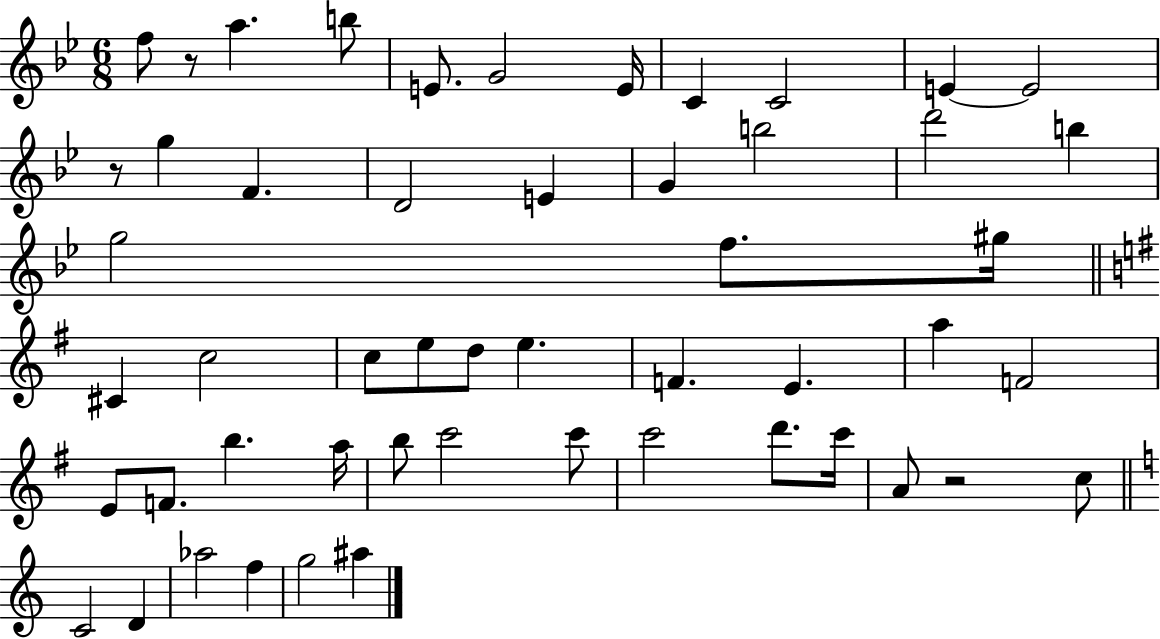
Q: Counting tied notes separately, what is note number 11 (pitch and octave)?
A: G5